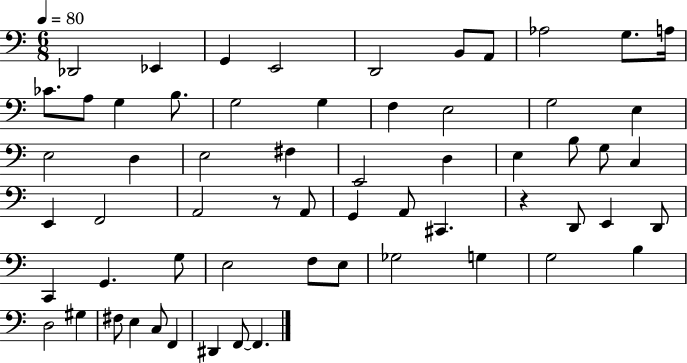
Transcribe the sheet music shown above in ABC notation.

X:1
T:
M:6/8
L:1/8
Q:1/4=80
K:C clef=bass
_D,,4 _E,,2 | G,,2 E,,4 | D,,4 B,, A,, | _A,4 G,3/2 =A,/2 |
_C3/2 A, G,2 B,3/2 | G,4 G,2 | F,2 E,4 | G,4 E,2 |
E,4 D,2 | E,4 ^F,2 | E,,4 D,2 | E,2 B, G, C,2 |
E,,2 F,,4 | A,,4 z A,, | G,,2 A,, ^C,,3 | z2 D,, E,,2 D,, |
C,,2 G,,3 G, | E,4 F, E, | _G,4 =G,2 | G,4 B,2 |
D,4 ^G,2 | ^F, E,2 C, =F,,2 | ^D,,2 F,,- F,,3 |]